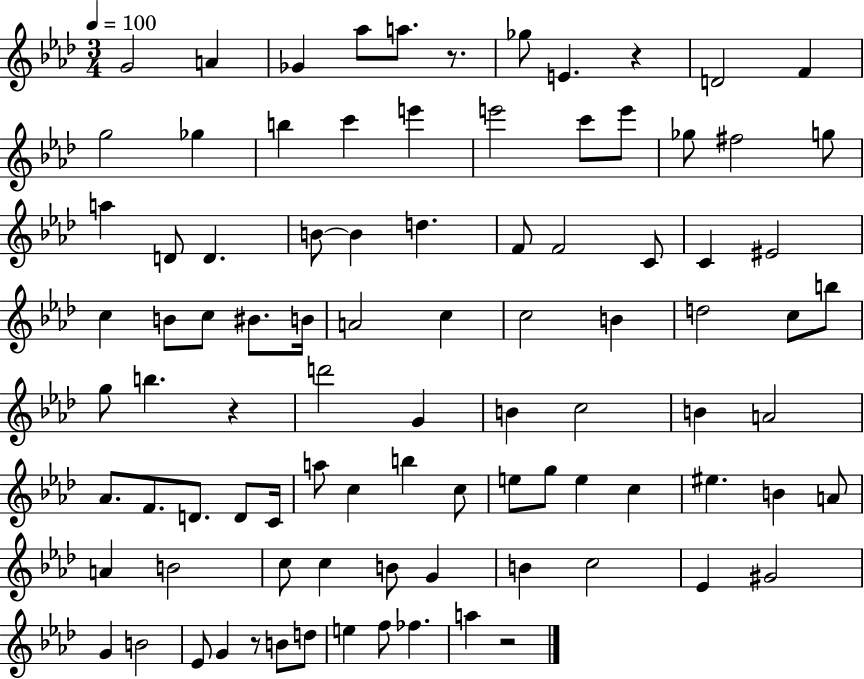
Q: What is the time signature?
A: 3/4